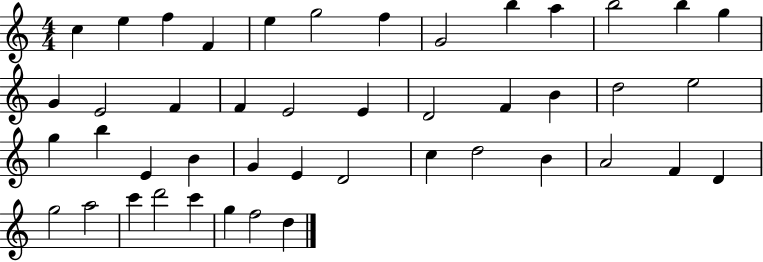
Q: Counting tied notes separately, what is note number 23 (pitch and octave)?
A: D5